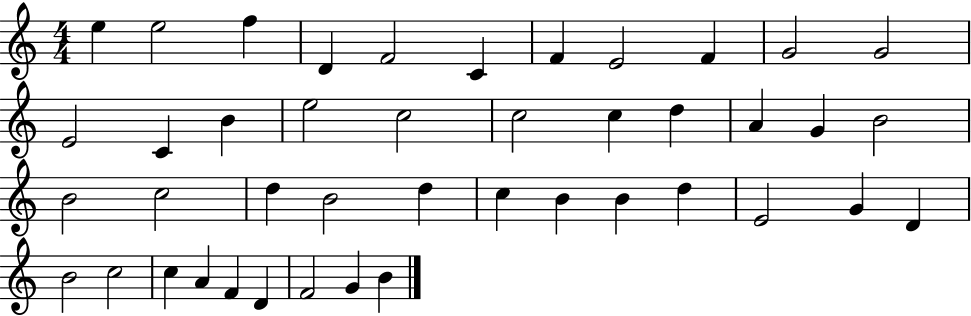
E5/q E5/h F5/q D4/q F4/h C4/q F4/q E4/h F4/q G4/h G4/h E4/h C4/q B4/q E5/h C5/h C5/h C5/q D5/q A4/q G4/q B4/h B4/h C5/h D5/q B4/h D5/q C5/q B4/q B4/q D5/q E4/h G4/q D4/q B4/h C5/h C5/q A4/q F4/q D4/q F4/h G4/q B4/q